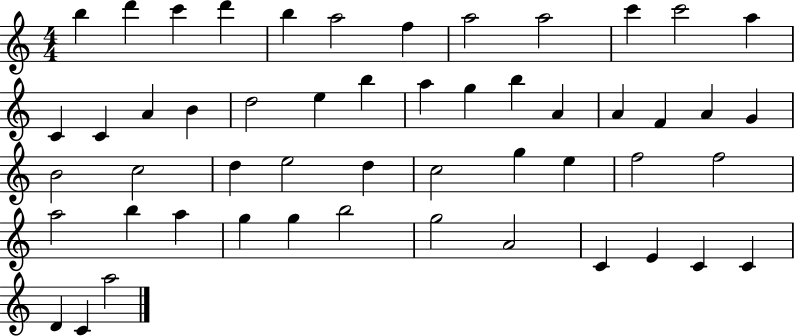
B5/q D6/q C6/q D6/q B5/q A5/h F5/q A5/h A5/h C6/q C6/h A5/q C4/q C4/q A4/q B4/q D5/h E5/q B5/q A5/q G5/q B5/q A4/q A4/q F4/q A4/q G4/q B4/h C5/h D5/q E5/h D5/q C5/h G5/q E5/q F5/h F5/h A5/h B5/q A5/q G5/q G5/q B5/h G5/h A4/h C4/q E4/q C4/q C4/q D4/q C4/q A5/h